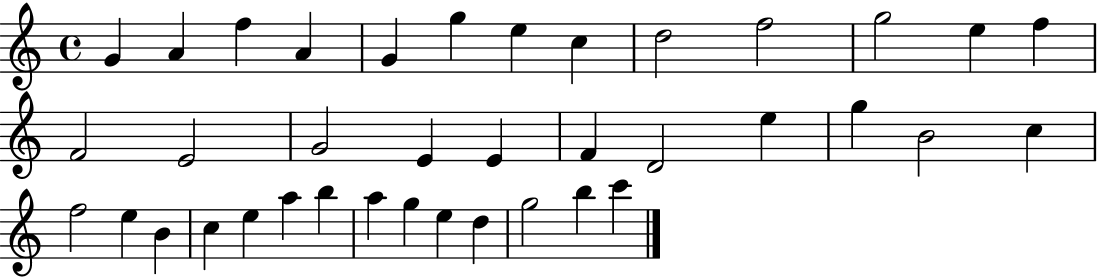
{
  \clef treble
  \time 4/4
  \defaultTimeSignature
  \key c \major
  g'4 a'4 f''4 a'4 | g'4 g''4 e''4 c''4 | d''2 f''2 | g''2 e''4 f''4 | \break f'2 e'2 | g'2 e'4 e'4 | f'4 d'2 e''4 | g''4 b'2 c''4 | \break f''2 e''4 b'4 | c''4 e''4 a''4 b''4 | a''4 g''4 e''4 d''4 | g''2 b''4 c'''4 | \break \bar "|."
}